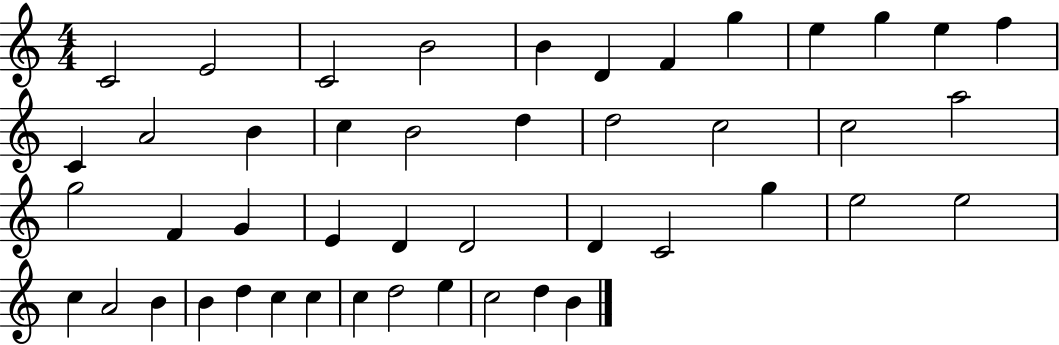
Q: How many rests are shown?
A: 0